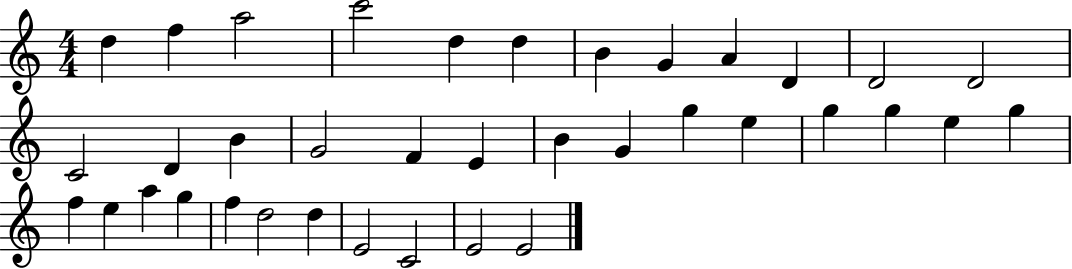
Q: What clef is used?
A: treble